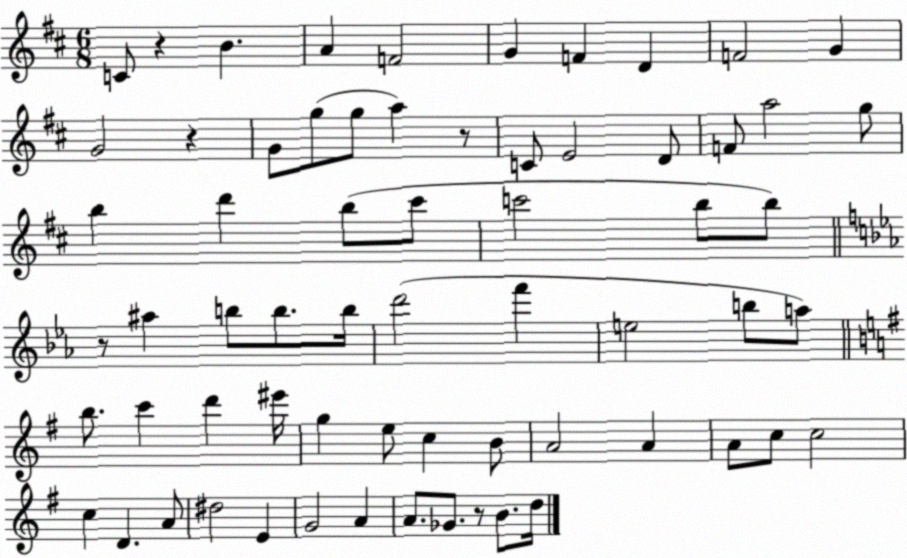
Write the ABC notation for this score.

X:1
T:
M:6/8
L:1/8
K:D
=C z2 B3 | A2 =F4 | G2 =F2 D2 | =F4 G2 |
G4 z2 | G (g g a2) z | =C E4 D | =F a4 g |
b2 d'2 (b c' | =c'4 b b) ||
K:Cm
z ^a2 =b =b3/2 =b/2 | (d'4 f'2 | =e4 =b =a) ||
K:G
b3/2 c'2 d'2 ^e'/2 | g2 e c2 B | A4 A2 | A c c4 |
c2 D3 A | ^d4 E2 | G4 A2 | A3/2 _G3/2 z B3/2 d/2 |]